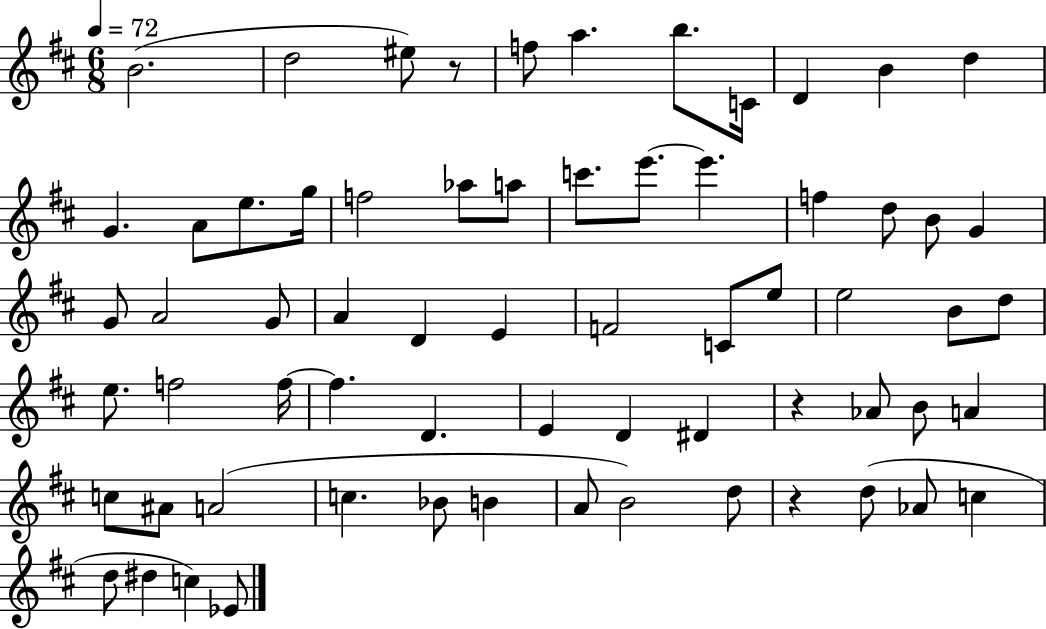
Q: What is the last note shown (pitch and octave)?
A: Eb4